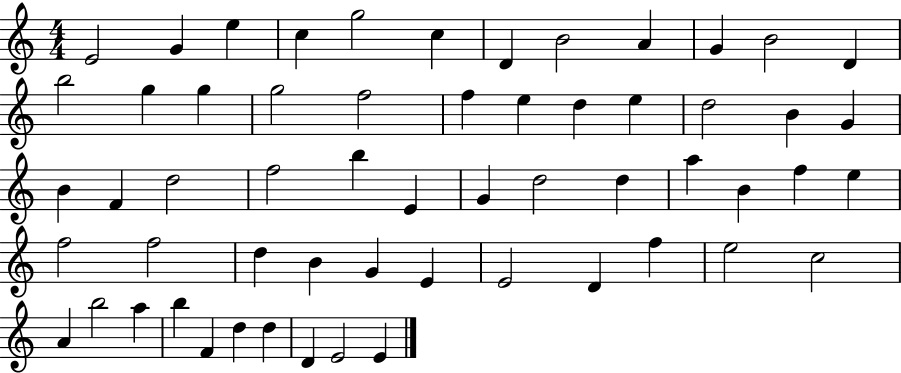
{
  \clef treble
  \numericTimeSignature
  \time 4/4
  \key c \major
  e'2 g'4 e''4 | c''4 g''2 c''4 | d'4 b'2 a'4 | g'4 b'2 d'4 | \break b''2 g''4 g''4 | g''2 f''2 | f''4 e''4 d''4 e''4 | d''2 b'4 g'4 | \break b'4 f'4 d''2 | f''2 b''4 e'4 | g'4 d''2 d''4 | a''4 b'4 f''4 e''4 | \break f''2 f''2 | d''4 b'4 g'4 e'4 | e'2 d'4 f''4 | e''2 c''2 | \break a'4 b''2 a''4 | b''4 f'4 d''4 d''4 | d'4 e'2 e'4 | \bar "|."
}